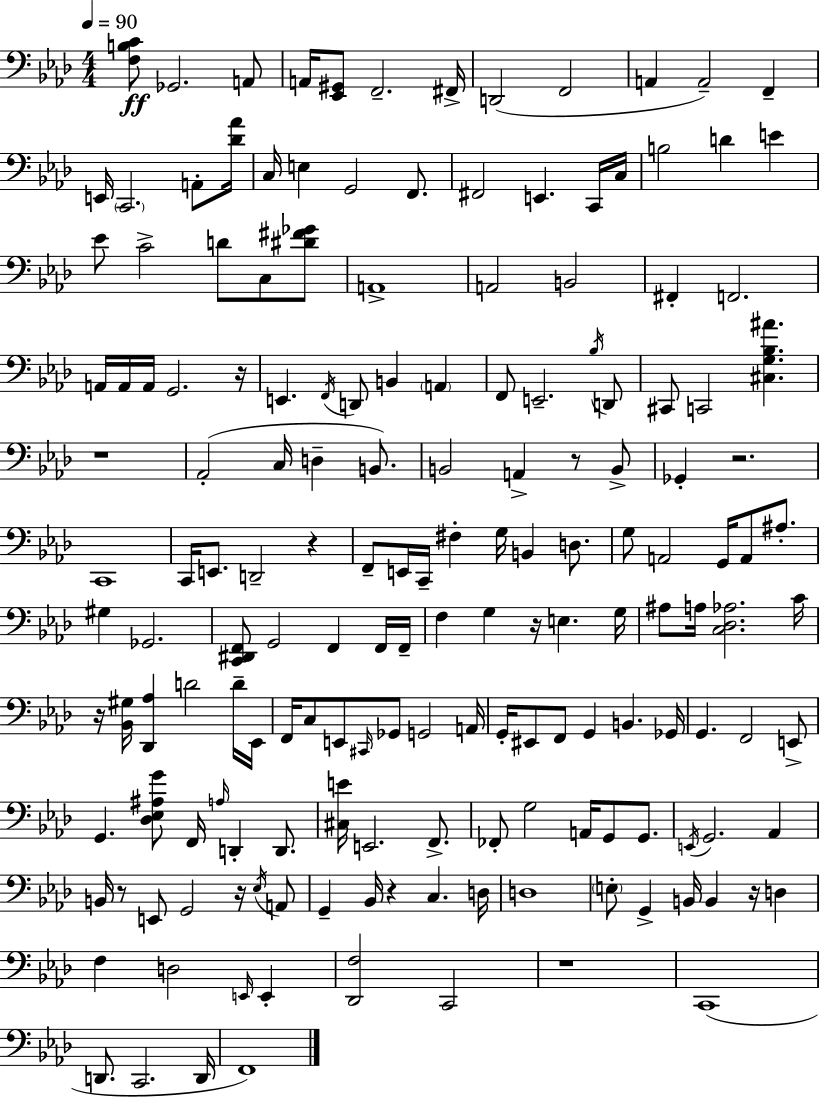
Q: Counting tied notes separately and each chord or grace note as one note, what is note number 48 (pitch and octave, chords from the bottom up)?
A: E2